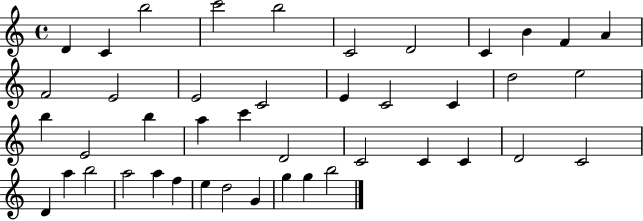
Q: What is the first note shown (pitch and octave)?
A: D4